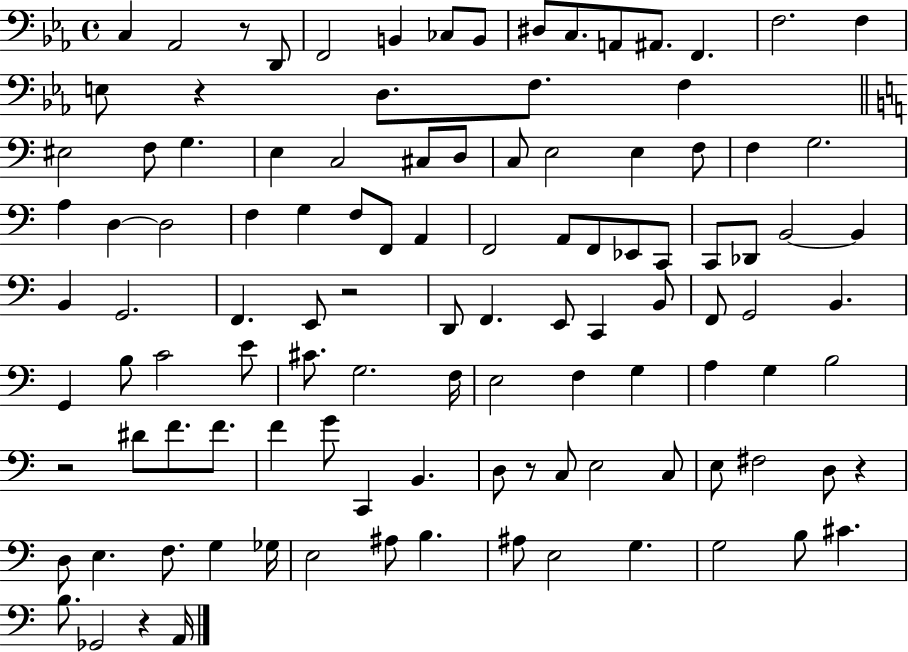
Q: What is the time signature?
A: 4/4